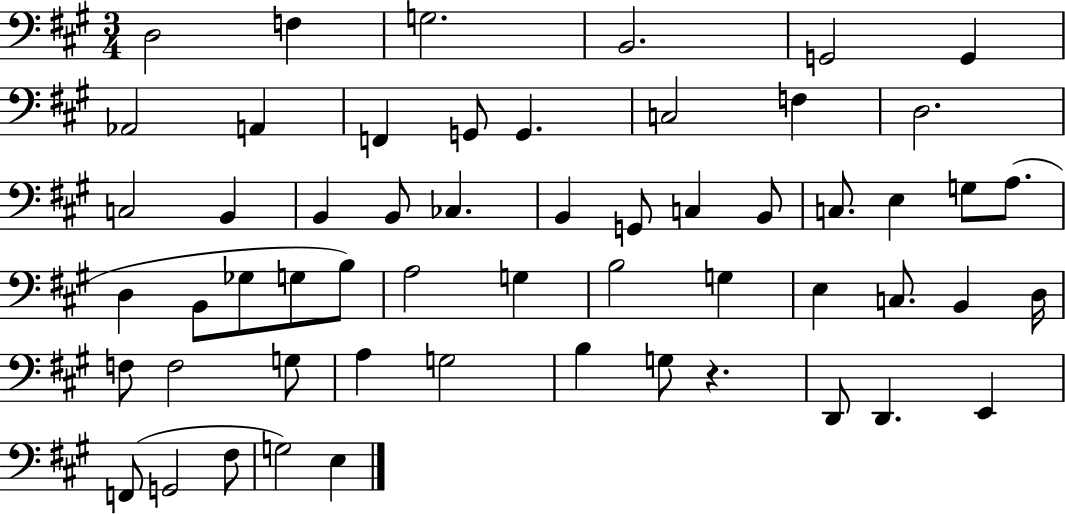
D3/h F3/q G3/h. B2/h. G2/h G2/q Ab2/h A2/q F2/q G2/e G2/q. C3/h F3/q D3/h. C3/h B2/q B2/q B2/e Cb3/q. B2/q G2/e C3/q B2/e C3/e. E3/q G3/e A3/e. D3/q B2/e Gb3/e G3/e B3/e A3/h G3/q B3/h G3/q E3/q C3/e. B2/q D3/s F3/e F3/h G3/e A3/q G3/h B3/q G3/e R/q. D2/e D2/q. E2/q F2/e G2/h F#3/e G3/h E3/q